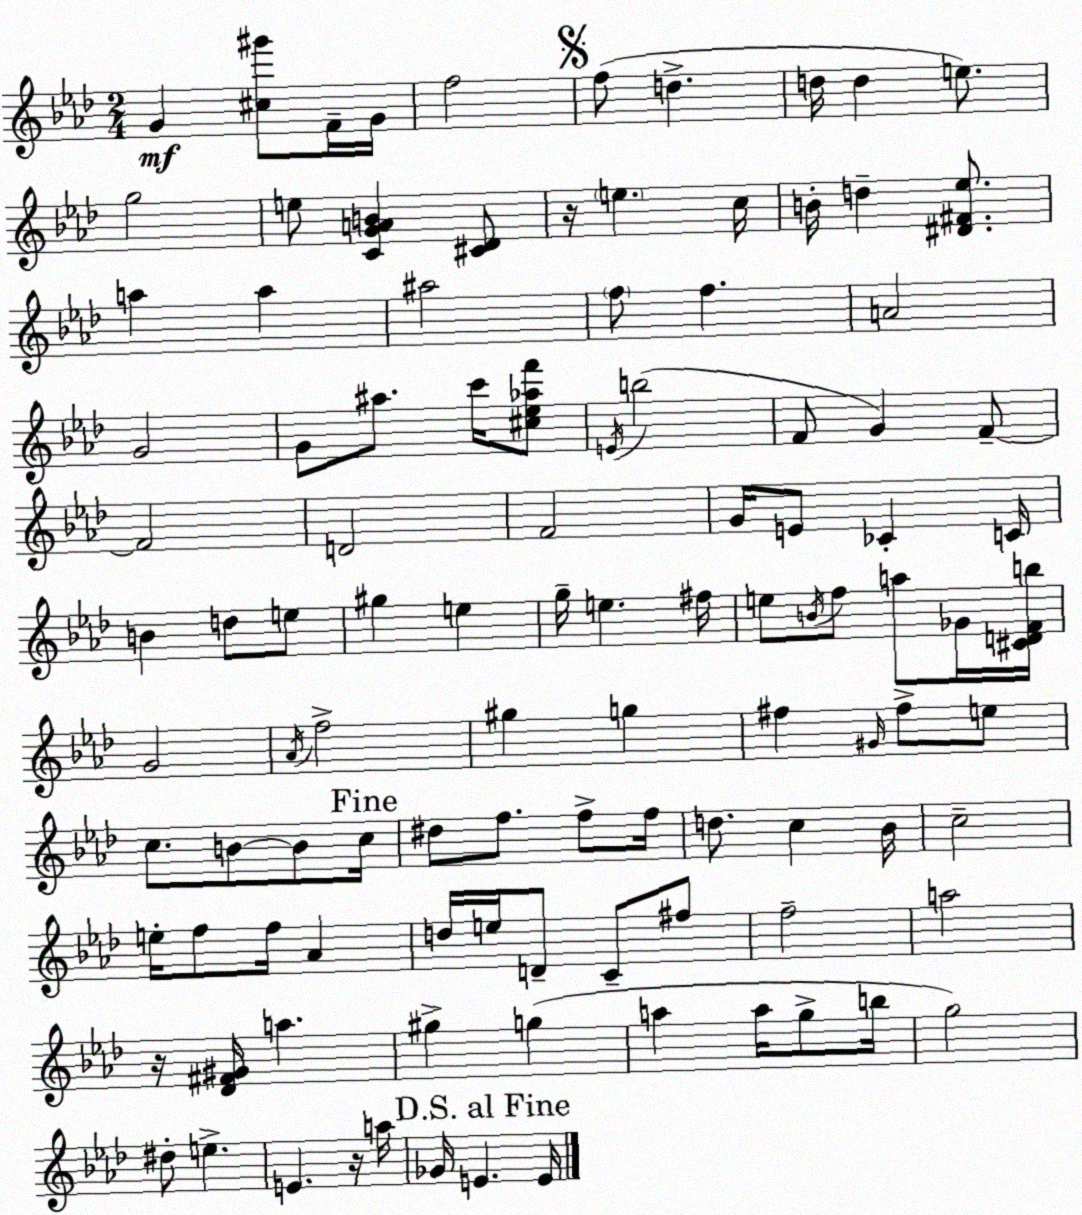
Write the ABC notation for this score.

X:1
T:
M:2/4
L:1/8
K:Fm
!mf!G2 [^c^g'] !tenuto!F/2 =G/2 | f4 !segno!| (f !accent!=d3 | =d/2 =d2 =e3/2) |
g4 | =e [CG=A=B]2 [^CD] | z/2 =e3 c/2 | .=B/2 !tenuto!=d2 [^D^Fe]3/2 |
=a2 =a2 | ^a4 | f f3 | =A4 |
G4 | G ^a3/2 c'/2 [^ce_af'] | {/=E/2} (=b4 | F G2) !tenuto!F- |
F4 | =D4 | F4 | G/2 =E ._C2 =C/2 |
=B2 =d =e | ^g2 =e2 | !tenuto!g/2 =e3 ^f/2 | =e {/=B/2} f =a _G/2 [^C=DF=b]/2 |
G4 | {/A/2} !accent!f4 | ^g2 =g2 | ^f2 {^G/2} !accent!^f =e |
c3/2 =B- =B c/2 "^Fine"| ^d f3/2 !accent!f f/2 | =d3/2 c2 B/2 | !tenuto!c4 |
.=e/2 f f/2 A2 | =d/2 =e/2 !tenuto!=D !tenuto!C ^f | !tenuto!f4 | =a4 |
z/2 [D^F^G]/2 =a3 | !accent!^g2 (=g2 | =a2 =a/2 !accent!g =b/2 | g4) |
.^d !accent!=e3 | =E3 z/2 =a/2 | _G/2 =E3 =E/2 "^D.S. al Fine"|]